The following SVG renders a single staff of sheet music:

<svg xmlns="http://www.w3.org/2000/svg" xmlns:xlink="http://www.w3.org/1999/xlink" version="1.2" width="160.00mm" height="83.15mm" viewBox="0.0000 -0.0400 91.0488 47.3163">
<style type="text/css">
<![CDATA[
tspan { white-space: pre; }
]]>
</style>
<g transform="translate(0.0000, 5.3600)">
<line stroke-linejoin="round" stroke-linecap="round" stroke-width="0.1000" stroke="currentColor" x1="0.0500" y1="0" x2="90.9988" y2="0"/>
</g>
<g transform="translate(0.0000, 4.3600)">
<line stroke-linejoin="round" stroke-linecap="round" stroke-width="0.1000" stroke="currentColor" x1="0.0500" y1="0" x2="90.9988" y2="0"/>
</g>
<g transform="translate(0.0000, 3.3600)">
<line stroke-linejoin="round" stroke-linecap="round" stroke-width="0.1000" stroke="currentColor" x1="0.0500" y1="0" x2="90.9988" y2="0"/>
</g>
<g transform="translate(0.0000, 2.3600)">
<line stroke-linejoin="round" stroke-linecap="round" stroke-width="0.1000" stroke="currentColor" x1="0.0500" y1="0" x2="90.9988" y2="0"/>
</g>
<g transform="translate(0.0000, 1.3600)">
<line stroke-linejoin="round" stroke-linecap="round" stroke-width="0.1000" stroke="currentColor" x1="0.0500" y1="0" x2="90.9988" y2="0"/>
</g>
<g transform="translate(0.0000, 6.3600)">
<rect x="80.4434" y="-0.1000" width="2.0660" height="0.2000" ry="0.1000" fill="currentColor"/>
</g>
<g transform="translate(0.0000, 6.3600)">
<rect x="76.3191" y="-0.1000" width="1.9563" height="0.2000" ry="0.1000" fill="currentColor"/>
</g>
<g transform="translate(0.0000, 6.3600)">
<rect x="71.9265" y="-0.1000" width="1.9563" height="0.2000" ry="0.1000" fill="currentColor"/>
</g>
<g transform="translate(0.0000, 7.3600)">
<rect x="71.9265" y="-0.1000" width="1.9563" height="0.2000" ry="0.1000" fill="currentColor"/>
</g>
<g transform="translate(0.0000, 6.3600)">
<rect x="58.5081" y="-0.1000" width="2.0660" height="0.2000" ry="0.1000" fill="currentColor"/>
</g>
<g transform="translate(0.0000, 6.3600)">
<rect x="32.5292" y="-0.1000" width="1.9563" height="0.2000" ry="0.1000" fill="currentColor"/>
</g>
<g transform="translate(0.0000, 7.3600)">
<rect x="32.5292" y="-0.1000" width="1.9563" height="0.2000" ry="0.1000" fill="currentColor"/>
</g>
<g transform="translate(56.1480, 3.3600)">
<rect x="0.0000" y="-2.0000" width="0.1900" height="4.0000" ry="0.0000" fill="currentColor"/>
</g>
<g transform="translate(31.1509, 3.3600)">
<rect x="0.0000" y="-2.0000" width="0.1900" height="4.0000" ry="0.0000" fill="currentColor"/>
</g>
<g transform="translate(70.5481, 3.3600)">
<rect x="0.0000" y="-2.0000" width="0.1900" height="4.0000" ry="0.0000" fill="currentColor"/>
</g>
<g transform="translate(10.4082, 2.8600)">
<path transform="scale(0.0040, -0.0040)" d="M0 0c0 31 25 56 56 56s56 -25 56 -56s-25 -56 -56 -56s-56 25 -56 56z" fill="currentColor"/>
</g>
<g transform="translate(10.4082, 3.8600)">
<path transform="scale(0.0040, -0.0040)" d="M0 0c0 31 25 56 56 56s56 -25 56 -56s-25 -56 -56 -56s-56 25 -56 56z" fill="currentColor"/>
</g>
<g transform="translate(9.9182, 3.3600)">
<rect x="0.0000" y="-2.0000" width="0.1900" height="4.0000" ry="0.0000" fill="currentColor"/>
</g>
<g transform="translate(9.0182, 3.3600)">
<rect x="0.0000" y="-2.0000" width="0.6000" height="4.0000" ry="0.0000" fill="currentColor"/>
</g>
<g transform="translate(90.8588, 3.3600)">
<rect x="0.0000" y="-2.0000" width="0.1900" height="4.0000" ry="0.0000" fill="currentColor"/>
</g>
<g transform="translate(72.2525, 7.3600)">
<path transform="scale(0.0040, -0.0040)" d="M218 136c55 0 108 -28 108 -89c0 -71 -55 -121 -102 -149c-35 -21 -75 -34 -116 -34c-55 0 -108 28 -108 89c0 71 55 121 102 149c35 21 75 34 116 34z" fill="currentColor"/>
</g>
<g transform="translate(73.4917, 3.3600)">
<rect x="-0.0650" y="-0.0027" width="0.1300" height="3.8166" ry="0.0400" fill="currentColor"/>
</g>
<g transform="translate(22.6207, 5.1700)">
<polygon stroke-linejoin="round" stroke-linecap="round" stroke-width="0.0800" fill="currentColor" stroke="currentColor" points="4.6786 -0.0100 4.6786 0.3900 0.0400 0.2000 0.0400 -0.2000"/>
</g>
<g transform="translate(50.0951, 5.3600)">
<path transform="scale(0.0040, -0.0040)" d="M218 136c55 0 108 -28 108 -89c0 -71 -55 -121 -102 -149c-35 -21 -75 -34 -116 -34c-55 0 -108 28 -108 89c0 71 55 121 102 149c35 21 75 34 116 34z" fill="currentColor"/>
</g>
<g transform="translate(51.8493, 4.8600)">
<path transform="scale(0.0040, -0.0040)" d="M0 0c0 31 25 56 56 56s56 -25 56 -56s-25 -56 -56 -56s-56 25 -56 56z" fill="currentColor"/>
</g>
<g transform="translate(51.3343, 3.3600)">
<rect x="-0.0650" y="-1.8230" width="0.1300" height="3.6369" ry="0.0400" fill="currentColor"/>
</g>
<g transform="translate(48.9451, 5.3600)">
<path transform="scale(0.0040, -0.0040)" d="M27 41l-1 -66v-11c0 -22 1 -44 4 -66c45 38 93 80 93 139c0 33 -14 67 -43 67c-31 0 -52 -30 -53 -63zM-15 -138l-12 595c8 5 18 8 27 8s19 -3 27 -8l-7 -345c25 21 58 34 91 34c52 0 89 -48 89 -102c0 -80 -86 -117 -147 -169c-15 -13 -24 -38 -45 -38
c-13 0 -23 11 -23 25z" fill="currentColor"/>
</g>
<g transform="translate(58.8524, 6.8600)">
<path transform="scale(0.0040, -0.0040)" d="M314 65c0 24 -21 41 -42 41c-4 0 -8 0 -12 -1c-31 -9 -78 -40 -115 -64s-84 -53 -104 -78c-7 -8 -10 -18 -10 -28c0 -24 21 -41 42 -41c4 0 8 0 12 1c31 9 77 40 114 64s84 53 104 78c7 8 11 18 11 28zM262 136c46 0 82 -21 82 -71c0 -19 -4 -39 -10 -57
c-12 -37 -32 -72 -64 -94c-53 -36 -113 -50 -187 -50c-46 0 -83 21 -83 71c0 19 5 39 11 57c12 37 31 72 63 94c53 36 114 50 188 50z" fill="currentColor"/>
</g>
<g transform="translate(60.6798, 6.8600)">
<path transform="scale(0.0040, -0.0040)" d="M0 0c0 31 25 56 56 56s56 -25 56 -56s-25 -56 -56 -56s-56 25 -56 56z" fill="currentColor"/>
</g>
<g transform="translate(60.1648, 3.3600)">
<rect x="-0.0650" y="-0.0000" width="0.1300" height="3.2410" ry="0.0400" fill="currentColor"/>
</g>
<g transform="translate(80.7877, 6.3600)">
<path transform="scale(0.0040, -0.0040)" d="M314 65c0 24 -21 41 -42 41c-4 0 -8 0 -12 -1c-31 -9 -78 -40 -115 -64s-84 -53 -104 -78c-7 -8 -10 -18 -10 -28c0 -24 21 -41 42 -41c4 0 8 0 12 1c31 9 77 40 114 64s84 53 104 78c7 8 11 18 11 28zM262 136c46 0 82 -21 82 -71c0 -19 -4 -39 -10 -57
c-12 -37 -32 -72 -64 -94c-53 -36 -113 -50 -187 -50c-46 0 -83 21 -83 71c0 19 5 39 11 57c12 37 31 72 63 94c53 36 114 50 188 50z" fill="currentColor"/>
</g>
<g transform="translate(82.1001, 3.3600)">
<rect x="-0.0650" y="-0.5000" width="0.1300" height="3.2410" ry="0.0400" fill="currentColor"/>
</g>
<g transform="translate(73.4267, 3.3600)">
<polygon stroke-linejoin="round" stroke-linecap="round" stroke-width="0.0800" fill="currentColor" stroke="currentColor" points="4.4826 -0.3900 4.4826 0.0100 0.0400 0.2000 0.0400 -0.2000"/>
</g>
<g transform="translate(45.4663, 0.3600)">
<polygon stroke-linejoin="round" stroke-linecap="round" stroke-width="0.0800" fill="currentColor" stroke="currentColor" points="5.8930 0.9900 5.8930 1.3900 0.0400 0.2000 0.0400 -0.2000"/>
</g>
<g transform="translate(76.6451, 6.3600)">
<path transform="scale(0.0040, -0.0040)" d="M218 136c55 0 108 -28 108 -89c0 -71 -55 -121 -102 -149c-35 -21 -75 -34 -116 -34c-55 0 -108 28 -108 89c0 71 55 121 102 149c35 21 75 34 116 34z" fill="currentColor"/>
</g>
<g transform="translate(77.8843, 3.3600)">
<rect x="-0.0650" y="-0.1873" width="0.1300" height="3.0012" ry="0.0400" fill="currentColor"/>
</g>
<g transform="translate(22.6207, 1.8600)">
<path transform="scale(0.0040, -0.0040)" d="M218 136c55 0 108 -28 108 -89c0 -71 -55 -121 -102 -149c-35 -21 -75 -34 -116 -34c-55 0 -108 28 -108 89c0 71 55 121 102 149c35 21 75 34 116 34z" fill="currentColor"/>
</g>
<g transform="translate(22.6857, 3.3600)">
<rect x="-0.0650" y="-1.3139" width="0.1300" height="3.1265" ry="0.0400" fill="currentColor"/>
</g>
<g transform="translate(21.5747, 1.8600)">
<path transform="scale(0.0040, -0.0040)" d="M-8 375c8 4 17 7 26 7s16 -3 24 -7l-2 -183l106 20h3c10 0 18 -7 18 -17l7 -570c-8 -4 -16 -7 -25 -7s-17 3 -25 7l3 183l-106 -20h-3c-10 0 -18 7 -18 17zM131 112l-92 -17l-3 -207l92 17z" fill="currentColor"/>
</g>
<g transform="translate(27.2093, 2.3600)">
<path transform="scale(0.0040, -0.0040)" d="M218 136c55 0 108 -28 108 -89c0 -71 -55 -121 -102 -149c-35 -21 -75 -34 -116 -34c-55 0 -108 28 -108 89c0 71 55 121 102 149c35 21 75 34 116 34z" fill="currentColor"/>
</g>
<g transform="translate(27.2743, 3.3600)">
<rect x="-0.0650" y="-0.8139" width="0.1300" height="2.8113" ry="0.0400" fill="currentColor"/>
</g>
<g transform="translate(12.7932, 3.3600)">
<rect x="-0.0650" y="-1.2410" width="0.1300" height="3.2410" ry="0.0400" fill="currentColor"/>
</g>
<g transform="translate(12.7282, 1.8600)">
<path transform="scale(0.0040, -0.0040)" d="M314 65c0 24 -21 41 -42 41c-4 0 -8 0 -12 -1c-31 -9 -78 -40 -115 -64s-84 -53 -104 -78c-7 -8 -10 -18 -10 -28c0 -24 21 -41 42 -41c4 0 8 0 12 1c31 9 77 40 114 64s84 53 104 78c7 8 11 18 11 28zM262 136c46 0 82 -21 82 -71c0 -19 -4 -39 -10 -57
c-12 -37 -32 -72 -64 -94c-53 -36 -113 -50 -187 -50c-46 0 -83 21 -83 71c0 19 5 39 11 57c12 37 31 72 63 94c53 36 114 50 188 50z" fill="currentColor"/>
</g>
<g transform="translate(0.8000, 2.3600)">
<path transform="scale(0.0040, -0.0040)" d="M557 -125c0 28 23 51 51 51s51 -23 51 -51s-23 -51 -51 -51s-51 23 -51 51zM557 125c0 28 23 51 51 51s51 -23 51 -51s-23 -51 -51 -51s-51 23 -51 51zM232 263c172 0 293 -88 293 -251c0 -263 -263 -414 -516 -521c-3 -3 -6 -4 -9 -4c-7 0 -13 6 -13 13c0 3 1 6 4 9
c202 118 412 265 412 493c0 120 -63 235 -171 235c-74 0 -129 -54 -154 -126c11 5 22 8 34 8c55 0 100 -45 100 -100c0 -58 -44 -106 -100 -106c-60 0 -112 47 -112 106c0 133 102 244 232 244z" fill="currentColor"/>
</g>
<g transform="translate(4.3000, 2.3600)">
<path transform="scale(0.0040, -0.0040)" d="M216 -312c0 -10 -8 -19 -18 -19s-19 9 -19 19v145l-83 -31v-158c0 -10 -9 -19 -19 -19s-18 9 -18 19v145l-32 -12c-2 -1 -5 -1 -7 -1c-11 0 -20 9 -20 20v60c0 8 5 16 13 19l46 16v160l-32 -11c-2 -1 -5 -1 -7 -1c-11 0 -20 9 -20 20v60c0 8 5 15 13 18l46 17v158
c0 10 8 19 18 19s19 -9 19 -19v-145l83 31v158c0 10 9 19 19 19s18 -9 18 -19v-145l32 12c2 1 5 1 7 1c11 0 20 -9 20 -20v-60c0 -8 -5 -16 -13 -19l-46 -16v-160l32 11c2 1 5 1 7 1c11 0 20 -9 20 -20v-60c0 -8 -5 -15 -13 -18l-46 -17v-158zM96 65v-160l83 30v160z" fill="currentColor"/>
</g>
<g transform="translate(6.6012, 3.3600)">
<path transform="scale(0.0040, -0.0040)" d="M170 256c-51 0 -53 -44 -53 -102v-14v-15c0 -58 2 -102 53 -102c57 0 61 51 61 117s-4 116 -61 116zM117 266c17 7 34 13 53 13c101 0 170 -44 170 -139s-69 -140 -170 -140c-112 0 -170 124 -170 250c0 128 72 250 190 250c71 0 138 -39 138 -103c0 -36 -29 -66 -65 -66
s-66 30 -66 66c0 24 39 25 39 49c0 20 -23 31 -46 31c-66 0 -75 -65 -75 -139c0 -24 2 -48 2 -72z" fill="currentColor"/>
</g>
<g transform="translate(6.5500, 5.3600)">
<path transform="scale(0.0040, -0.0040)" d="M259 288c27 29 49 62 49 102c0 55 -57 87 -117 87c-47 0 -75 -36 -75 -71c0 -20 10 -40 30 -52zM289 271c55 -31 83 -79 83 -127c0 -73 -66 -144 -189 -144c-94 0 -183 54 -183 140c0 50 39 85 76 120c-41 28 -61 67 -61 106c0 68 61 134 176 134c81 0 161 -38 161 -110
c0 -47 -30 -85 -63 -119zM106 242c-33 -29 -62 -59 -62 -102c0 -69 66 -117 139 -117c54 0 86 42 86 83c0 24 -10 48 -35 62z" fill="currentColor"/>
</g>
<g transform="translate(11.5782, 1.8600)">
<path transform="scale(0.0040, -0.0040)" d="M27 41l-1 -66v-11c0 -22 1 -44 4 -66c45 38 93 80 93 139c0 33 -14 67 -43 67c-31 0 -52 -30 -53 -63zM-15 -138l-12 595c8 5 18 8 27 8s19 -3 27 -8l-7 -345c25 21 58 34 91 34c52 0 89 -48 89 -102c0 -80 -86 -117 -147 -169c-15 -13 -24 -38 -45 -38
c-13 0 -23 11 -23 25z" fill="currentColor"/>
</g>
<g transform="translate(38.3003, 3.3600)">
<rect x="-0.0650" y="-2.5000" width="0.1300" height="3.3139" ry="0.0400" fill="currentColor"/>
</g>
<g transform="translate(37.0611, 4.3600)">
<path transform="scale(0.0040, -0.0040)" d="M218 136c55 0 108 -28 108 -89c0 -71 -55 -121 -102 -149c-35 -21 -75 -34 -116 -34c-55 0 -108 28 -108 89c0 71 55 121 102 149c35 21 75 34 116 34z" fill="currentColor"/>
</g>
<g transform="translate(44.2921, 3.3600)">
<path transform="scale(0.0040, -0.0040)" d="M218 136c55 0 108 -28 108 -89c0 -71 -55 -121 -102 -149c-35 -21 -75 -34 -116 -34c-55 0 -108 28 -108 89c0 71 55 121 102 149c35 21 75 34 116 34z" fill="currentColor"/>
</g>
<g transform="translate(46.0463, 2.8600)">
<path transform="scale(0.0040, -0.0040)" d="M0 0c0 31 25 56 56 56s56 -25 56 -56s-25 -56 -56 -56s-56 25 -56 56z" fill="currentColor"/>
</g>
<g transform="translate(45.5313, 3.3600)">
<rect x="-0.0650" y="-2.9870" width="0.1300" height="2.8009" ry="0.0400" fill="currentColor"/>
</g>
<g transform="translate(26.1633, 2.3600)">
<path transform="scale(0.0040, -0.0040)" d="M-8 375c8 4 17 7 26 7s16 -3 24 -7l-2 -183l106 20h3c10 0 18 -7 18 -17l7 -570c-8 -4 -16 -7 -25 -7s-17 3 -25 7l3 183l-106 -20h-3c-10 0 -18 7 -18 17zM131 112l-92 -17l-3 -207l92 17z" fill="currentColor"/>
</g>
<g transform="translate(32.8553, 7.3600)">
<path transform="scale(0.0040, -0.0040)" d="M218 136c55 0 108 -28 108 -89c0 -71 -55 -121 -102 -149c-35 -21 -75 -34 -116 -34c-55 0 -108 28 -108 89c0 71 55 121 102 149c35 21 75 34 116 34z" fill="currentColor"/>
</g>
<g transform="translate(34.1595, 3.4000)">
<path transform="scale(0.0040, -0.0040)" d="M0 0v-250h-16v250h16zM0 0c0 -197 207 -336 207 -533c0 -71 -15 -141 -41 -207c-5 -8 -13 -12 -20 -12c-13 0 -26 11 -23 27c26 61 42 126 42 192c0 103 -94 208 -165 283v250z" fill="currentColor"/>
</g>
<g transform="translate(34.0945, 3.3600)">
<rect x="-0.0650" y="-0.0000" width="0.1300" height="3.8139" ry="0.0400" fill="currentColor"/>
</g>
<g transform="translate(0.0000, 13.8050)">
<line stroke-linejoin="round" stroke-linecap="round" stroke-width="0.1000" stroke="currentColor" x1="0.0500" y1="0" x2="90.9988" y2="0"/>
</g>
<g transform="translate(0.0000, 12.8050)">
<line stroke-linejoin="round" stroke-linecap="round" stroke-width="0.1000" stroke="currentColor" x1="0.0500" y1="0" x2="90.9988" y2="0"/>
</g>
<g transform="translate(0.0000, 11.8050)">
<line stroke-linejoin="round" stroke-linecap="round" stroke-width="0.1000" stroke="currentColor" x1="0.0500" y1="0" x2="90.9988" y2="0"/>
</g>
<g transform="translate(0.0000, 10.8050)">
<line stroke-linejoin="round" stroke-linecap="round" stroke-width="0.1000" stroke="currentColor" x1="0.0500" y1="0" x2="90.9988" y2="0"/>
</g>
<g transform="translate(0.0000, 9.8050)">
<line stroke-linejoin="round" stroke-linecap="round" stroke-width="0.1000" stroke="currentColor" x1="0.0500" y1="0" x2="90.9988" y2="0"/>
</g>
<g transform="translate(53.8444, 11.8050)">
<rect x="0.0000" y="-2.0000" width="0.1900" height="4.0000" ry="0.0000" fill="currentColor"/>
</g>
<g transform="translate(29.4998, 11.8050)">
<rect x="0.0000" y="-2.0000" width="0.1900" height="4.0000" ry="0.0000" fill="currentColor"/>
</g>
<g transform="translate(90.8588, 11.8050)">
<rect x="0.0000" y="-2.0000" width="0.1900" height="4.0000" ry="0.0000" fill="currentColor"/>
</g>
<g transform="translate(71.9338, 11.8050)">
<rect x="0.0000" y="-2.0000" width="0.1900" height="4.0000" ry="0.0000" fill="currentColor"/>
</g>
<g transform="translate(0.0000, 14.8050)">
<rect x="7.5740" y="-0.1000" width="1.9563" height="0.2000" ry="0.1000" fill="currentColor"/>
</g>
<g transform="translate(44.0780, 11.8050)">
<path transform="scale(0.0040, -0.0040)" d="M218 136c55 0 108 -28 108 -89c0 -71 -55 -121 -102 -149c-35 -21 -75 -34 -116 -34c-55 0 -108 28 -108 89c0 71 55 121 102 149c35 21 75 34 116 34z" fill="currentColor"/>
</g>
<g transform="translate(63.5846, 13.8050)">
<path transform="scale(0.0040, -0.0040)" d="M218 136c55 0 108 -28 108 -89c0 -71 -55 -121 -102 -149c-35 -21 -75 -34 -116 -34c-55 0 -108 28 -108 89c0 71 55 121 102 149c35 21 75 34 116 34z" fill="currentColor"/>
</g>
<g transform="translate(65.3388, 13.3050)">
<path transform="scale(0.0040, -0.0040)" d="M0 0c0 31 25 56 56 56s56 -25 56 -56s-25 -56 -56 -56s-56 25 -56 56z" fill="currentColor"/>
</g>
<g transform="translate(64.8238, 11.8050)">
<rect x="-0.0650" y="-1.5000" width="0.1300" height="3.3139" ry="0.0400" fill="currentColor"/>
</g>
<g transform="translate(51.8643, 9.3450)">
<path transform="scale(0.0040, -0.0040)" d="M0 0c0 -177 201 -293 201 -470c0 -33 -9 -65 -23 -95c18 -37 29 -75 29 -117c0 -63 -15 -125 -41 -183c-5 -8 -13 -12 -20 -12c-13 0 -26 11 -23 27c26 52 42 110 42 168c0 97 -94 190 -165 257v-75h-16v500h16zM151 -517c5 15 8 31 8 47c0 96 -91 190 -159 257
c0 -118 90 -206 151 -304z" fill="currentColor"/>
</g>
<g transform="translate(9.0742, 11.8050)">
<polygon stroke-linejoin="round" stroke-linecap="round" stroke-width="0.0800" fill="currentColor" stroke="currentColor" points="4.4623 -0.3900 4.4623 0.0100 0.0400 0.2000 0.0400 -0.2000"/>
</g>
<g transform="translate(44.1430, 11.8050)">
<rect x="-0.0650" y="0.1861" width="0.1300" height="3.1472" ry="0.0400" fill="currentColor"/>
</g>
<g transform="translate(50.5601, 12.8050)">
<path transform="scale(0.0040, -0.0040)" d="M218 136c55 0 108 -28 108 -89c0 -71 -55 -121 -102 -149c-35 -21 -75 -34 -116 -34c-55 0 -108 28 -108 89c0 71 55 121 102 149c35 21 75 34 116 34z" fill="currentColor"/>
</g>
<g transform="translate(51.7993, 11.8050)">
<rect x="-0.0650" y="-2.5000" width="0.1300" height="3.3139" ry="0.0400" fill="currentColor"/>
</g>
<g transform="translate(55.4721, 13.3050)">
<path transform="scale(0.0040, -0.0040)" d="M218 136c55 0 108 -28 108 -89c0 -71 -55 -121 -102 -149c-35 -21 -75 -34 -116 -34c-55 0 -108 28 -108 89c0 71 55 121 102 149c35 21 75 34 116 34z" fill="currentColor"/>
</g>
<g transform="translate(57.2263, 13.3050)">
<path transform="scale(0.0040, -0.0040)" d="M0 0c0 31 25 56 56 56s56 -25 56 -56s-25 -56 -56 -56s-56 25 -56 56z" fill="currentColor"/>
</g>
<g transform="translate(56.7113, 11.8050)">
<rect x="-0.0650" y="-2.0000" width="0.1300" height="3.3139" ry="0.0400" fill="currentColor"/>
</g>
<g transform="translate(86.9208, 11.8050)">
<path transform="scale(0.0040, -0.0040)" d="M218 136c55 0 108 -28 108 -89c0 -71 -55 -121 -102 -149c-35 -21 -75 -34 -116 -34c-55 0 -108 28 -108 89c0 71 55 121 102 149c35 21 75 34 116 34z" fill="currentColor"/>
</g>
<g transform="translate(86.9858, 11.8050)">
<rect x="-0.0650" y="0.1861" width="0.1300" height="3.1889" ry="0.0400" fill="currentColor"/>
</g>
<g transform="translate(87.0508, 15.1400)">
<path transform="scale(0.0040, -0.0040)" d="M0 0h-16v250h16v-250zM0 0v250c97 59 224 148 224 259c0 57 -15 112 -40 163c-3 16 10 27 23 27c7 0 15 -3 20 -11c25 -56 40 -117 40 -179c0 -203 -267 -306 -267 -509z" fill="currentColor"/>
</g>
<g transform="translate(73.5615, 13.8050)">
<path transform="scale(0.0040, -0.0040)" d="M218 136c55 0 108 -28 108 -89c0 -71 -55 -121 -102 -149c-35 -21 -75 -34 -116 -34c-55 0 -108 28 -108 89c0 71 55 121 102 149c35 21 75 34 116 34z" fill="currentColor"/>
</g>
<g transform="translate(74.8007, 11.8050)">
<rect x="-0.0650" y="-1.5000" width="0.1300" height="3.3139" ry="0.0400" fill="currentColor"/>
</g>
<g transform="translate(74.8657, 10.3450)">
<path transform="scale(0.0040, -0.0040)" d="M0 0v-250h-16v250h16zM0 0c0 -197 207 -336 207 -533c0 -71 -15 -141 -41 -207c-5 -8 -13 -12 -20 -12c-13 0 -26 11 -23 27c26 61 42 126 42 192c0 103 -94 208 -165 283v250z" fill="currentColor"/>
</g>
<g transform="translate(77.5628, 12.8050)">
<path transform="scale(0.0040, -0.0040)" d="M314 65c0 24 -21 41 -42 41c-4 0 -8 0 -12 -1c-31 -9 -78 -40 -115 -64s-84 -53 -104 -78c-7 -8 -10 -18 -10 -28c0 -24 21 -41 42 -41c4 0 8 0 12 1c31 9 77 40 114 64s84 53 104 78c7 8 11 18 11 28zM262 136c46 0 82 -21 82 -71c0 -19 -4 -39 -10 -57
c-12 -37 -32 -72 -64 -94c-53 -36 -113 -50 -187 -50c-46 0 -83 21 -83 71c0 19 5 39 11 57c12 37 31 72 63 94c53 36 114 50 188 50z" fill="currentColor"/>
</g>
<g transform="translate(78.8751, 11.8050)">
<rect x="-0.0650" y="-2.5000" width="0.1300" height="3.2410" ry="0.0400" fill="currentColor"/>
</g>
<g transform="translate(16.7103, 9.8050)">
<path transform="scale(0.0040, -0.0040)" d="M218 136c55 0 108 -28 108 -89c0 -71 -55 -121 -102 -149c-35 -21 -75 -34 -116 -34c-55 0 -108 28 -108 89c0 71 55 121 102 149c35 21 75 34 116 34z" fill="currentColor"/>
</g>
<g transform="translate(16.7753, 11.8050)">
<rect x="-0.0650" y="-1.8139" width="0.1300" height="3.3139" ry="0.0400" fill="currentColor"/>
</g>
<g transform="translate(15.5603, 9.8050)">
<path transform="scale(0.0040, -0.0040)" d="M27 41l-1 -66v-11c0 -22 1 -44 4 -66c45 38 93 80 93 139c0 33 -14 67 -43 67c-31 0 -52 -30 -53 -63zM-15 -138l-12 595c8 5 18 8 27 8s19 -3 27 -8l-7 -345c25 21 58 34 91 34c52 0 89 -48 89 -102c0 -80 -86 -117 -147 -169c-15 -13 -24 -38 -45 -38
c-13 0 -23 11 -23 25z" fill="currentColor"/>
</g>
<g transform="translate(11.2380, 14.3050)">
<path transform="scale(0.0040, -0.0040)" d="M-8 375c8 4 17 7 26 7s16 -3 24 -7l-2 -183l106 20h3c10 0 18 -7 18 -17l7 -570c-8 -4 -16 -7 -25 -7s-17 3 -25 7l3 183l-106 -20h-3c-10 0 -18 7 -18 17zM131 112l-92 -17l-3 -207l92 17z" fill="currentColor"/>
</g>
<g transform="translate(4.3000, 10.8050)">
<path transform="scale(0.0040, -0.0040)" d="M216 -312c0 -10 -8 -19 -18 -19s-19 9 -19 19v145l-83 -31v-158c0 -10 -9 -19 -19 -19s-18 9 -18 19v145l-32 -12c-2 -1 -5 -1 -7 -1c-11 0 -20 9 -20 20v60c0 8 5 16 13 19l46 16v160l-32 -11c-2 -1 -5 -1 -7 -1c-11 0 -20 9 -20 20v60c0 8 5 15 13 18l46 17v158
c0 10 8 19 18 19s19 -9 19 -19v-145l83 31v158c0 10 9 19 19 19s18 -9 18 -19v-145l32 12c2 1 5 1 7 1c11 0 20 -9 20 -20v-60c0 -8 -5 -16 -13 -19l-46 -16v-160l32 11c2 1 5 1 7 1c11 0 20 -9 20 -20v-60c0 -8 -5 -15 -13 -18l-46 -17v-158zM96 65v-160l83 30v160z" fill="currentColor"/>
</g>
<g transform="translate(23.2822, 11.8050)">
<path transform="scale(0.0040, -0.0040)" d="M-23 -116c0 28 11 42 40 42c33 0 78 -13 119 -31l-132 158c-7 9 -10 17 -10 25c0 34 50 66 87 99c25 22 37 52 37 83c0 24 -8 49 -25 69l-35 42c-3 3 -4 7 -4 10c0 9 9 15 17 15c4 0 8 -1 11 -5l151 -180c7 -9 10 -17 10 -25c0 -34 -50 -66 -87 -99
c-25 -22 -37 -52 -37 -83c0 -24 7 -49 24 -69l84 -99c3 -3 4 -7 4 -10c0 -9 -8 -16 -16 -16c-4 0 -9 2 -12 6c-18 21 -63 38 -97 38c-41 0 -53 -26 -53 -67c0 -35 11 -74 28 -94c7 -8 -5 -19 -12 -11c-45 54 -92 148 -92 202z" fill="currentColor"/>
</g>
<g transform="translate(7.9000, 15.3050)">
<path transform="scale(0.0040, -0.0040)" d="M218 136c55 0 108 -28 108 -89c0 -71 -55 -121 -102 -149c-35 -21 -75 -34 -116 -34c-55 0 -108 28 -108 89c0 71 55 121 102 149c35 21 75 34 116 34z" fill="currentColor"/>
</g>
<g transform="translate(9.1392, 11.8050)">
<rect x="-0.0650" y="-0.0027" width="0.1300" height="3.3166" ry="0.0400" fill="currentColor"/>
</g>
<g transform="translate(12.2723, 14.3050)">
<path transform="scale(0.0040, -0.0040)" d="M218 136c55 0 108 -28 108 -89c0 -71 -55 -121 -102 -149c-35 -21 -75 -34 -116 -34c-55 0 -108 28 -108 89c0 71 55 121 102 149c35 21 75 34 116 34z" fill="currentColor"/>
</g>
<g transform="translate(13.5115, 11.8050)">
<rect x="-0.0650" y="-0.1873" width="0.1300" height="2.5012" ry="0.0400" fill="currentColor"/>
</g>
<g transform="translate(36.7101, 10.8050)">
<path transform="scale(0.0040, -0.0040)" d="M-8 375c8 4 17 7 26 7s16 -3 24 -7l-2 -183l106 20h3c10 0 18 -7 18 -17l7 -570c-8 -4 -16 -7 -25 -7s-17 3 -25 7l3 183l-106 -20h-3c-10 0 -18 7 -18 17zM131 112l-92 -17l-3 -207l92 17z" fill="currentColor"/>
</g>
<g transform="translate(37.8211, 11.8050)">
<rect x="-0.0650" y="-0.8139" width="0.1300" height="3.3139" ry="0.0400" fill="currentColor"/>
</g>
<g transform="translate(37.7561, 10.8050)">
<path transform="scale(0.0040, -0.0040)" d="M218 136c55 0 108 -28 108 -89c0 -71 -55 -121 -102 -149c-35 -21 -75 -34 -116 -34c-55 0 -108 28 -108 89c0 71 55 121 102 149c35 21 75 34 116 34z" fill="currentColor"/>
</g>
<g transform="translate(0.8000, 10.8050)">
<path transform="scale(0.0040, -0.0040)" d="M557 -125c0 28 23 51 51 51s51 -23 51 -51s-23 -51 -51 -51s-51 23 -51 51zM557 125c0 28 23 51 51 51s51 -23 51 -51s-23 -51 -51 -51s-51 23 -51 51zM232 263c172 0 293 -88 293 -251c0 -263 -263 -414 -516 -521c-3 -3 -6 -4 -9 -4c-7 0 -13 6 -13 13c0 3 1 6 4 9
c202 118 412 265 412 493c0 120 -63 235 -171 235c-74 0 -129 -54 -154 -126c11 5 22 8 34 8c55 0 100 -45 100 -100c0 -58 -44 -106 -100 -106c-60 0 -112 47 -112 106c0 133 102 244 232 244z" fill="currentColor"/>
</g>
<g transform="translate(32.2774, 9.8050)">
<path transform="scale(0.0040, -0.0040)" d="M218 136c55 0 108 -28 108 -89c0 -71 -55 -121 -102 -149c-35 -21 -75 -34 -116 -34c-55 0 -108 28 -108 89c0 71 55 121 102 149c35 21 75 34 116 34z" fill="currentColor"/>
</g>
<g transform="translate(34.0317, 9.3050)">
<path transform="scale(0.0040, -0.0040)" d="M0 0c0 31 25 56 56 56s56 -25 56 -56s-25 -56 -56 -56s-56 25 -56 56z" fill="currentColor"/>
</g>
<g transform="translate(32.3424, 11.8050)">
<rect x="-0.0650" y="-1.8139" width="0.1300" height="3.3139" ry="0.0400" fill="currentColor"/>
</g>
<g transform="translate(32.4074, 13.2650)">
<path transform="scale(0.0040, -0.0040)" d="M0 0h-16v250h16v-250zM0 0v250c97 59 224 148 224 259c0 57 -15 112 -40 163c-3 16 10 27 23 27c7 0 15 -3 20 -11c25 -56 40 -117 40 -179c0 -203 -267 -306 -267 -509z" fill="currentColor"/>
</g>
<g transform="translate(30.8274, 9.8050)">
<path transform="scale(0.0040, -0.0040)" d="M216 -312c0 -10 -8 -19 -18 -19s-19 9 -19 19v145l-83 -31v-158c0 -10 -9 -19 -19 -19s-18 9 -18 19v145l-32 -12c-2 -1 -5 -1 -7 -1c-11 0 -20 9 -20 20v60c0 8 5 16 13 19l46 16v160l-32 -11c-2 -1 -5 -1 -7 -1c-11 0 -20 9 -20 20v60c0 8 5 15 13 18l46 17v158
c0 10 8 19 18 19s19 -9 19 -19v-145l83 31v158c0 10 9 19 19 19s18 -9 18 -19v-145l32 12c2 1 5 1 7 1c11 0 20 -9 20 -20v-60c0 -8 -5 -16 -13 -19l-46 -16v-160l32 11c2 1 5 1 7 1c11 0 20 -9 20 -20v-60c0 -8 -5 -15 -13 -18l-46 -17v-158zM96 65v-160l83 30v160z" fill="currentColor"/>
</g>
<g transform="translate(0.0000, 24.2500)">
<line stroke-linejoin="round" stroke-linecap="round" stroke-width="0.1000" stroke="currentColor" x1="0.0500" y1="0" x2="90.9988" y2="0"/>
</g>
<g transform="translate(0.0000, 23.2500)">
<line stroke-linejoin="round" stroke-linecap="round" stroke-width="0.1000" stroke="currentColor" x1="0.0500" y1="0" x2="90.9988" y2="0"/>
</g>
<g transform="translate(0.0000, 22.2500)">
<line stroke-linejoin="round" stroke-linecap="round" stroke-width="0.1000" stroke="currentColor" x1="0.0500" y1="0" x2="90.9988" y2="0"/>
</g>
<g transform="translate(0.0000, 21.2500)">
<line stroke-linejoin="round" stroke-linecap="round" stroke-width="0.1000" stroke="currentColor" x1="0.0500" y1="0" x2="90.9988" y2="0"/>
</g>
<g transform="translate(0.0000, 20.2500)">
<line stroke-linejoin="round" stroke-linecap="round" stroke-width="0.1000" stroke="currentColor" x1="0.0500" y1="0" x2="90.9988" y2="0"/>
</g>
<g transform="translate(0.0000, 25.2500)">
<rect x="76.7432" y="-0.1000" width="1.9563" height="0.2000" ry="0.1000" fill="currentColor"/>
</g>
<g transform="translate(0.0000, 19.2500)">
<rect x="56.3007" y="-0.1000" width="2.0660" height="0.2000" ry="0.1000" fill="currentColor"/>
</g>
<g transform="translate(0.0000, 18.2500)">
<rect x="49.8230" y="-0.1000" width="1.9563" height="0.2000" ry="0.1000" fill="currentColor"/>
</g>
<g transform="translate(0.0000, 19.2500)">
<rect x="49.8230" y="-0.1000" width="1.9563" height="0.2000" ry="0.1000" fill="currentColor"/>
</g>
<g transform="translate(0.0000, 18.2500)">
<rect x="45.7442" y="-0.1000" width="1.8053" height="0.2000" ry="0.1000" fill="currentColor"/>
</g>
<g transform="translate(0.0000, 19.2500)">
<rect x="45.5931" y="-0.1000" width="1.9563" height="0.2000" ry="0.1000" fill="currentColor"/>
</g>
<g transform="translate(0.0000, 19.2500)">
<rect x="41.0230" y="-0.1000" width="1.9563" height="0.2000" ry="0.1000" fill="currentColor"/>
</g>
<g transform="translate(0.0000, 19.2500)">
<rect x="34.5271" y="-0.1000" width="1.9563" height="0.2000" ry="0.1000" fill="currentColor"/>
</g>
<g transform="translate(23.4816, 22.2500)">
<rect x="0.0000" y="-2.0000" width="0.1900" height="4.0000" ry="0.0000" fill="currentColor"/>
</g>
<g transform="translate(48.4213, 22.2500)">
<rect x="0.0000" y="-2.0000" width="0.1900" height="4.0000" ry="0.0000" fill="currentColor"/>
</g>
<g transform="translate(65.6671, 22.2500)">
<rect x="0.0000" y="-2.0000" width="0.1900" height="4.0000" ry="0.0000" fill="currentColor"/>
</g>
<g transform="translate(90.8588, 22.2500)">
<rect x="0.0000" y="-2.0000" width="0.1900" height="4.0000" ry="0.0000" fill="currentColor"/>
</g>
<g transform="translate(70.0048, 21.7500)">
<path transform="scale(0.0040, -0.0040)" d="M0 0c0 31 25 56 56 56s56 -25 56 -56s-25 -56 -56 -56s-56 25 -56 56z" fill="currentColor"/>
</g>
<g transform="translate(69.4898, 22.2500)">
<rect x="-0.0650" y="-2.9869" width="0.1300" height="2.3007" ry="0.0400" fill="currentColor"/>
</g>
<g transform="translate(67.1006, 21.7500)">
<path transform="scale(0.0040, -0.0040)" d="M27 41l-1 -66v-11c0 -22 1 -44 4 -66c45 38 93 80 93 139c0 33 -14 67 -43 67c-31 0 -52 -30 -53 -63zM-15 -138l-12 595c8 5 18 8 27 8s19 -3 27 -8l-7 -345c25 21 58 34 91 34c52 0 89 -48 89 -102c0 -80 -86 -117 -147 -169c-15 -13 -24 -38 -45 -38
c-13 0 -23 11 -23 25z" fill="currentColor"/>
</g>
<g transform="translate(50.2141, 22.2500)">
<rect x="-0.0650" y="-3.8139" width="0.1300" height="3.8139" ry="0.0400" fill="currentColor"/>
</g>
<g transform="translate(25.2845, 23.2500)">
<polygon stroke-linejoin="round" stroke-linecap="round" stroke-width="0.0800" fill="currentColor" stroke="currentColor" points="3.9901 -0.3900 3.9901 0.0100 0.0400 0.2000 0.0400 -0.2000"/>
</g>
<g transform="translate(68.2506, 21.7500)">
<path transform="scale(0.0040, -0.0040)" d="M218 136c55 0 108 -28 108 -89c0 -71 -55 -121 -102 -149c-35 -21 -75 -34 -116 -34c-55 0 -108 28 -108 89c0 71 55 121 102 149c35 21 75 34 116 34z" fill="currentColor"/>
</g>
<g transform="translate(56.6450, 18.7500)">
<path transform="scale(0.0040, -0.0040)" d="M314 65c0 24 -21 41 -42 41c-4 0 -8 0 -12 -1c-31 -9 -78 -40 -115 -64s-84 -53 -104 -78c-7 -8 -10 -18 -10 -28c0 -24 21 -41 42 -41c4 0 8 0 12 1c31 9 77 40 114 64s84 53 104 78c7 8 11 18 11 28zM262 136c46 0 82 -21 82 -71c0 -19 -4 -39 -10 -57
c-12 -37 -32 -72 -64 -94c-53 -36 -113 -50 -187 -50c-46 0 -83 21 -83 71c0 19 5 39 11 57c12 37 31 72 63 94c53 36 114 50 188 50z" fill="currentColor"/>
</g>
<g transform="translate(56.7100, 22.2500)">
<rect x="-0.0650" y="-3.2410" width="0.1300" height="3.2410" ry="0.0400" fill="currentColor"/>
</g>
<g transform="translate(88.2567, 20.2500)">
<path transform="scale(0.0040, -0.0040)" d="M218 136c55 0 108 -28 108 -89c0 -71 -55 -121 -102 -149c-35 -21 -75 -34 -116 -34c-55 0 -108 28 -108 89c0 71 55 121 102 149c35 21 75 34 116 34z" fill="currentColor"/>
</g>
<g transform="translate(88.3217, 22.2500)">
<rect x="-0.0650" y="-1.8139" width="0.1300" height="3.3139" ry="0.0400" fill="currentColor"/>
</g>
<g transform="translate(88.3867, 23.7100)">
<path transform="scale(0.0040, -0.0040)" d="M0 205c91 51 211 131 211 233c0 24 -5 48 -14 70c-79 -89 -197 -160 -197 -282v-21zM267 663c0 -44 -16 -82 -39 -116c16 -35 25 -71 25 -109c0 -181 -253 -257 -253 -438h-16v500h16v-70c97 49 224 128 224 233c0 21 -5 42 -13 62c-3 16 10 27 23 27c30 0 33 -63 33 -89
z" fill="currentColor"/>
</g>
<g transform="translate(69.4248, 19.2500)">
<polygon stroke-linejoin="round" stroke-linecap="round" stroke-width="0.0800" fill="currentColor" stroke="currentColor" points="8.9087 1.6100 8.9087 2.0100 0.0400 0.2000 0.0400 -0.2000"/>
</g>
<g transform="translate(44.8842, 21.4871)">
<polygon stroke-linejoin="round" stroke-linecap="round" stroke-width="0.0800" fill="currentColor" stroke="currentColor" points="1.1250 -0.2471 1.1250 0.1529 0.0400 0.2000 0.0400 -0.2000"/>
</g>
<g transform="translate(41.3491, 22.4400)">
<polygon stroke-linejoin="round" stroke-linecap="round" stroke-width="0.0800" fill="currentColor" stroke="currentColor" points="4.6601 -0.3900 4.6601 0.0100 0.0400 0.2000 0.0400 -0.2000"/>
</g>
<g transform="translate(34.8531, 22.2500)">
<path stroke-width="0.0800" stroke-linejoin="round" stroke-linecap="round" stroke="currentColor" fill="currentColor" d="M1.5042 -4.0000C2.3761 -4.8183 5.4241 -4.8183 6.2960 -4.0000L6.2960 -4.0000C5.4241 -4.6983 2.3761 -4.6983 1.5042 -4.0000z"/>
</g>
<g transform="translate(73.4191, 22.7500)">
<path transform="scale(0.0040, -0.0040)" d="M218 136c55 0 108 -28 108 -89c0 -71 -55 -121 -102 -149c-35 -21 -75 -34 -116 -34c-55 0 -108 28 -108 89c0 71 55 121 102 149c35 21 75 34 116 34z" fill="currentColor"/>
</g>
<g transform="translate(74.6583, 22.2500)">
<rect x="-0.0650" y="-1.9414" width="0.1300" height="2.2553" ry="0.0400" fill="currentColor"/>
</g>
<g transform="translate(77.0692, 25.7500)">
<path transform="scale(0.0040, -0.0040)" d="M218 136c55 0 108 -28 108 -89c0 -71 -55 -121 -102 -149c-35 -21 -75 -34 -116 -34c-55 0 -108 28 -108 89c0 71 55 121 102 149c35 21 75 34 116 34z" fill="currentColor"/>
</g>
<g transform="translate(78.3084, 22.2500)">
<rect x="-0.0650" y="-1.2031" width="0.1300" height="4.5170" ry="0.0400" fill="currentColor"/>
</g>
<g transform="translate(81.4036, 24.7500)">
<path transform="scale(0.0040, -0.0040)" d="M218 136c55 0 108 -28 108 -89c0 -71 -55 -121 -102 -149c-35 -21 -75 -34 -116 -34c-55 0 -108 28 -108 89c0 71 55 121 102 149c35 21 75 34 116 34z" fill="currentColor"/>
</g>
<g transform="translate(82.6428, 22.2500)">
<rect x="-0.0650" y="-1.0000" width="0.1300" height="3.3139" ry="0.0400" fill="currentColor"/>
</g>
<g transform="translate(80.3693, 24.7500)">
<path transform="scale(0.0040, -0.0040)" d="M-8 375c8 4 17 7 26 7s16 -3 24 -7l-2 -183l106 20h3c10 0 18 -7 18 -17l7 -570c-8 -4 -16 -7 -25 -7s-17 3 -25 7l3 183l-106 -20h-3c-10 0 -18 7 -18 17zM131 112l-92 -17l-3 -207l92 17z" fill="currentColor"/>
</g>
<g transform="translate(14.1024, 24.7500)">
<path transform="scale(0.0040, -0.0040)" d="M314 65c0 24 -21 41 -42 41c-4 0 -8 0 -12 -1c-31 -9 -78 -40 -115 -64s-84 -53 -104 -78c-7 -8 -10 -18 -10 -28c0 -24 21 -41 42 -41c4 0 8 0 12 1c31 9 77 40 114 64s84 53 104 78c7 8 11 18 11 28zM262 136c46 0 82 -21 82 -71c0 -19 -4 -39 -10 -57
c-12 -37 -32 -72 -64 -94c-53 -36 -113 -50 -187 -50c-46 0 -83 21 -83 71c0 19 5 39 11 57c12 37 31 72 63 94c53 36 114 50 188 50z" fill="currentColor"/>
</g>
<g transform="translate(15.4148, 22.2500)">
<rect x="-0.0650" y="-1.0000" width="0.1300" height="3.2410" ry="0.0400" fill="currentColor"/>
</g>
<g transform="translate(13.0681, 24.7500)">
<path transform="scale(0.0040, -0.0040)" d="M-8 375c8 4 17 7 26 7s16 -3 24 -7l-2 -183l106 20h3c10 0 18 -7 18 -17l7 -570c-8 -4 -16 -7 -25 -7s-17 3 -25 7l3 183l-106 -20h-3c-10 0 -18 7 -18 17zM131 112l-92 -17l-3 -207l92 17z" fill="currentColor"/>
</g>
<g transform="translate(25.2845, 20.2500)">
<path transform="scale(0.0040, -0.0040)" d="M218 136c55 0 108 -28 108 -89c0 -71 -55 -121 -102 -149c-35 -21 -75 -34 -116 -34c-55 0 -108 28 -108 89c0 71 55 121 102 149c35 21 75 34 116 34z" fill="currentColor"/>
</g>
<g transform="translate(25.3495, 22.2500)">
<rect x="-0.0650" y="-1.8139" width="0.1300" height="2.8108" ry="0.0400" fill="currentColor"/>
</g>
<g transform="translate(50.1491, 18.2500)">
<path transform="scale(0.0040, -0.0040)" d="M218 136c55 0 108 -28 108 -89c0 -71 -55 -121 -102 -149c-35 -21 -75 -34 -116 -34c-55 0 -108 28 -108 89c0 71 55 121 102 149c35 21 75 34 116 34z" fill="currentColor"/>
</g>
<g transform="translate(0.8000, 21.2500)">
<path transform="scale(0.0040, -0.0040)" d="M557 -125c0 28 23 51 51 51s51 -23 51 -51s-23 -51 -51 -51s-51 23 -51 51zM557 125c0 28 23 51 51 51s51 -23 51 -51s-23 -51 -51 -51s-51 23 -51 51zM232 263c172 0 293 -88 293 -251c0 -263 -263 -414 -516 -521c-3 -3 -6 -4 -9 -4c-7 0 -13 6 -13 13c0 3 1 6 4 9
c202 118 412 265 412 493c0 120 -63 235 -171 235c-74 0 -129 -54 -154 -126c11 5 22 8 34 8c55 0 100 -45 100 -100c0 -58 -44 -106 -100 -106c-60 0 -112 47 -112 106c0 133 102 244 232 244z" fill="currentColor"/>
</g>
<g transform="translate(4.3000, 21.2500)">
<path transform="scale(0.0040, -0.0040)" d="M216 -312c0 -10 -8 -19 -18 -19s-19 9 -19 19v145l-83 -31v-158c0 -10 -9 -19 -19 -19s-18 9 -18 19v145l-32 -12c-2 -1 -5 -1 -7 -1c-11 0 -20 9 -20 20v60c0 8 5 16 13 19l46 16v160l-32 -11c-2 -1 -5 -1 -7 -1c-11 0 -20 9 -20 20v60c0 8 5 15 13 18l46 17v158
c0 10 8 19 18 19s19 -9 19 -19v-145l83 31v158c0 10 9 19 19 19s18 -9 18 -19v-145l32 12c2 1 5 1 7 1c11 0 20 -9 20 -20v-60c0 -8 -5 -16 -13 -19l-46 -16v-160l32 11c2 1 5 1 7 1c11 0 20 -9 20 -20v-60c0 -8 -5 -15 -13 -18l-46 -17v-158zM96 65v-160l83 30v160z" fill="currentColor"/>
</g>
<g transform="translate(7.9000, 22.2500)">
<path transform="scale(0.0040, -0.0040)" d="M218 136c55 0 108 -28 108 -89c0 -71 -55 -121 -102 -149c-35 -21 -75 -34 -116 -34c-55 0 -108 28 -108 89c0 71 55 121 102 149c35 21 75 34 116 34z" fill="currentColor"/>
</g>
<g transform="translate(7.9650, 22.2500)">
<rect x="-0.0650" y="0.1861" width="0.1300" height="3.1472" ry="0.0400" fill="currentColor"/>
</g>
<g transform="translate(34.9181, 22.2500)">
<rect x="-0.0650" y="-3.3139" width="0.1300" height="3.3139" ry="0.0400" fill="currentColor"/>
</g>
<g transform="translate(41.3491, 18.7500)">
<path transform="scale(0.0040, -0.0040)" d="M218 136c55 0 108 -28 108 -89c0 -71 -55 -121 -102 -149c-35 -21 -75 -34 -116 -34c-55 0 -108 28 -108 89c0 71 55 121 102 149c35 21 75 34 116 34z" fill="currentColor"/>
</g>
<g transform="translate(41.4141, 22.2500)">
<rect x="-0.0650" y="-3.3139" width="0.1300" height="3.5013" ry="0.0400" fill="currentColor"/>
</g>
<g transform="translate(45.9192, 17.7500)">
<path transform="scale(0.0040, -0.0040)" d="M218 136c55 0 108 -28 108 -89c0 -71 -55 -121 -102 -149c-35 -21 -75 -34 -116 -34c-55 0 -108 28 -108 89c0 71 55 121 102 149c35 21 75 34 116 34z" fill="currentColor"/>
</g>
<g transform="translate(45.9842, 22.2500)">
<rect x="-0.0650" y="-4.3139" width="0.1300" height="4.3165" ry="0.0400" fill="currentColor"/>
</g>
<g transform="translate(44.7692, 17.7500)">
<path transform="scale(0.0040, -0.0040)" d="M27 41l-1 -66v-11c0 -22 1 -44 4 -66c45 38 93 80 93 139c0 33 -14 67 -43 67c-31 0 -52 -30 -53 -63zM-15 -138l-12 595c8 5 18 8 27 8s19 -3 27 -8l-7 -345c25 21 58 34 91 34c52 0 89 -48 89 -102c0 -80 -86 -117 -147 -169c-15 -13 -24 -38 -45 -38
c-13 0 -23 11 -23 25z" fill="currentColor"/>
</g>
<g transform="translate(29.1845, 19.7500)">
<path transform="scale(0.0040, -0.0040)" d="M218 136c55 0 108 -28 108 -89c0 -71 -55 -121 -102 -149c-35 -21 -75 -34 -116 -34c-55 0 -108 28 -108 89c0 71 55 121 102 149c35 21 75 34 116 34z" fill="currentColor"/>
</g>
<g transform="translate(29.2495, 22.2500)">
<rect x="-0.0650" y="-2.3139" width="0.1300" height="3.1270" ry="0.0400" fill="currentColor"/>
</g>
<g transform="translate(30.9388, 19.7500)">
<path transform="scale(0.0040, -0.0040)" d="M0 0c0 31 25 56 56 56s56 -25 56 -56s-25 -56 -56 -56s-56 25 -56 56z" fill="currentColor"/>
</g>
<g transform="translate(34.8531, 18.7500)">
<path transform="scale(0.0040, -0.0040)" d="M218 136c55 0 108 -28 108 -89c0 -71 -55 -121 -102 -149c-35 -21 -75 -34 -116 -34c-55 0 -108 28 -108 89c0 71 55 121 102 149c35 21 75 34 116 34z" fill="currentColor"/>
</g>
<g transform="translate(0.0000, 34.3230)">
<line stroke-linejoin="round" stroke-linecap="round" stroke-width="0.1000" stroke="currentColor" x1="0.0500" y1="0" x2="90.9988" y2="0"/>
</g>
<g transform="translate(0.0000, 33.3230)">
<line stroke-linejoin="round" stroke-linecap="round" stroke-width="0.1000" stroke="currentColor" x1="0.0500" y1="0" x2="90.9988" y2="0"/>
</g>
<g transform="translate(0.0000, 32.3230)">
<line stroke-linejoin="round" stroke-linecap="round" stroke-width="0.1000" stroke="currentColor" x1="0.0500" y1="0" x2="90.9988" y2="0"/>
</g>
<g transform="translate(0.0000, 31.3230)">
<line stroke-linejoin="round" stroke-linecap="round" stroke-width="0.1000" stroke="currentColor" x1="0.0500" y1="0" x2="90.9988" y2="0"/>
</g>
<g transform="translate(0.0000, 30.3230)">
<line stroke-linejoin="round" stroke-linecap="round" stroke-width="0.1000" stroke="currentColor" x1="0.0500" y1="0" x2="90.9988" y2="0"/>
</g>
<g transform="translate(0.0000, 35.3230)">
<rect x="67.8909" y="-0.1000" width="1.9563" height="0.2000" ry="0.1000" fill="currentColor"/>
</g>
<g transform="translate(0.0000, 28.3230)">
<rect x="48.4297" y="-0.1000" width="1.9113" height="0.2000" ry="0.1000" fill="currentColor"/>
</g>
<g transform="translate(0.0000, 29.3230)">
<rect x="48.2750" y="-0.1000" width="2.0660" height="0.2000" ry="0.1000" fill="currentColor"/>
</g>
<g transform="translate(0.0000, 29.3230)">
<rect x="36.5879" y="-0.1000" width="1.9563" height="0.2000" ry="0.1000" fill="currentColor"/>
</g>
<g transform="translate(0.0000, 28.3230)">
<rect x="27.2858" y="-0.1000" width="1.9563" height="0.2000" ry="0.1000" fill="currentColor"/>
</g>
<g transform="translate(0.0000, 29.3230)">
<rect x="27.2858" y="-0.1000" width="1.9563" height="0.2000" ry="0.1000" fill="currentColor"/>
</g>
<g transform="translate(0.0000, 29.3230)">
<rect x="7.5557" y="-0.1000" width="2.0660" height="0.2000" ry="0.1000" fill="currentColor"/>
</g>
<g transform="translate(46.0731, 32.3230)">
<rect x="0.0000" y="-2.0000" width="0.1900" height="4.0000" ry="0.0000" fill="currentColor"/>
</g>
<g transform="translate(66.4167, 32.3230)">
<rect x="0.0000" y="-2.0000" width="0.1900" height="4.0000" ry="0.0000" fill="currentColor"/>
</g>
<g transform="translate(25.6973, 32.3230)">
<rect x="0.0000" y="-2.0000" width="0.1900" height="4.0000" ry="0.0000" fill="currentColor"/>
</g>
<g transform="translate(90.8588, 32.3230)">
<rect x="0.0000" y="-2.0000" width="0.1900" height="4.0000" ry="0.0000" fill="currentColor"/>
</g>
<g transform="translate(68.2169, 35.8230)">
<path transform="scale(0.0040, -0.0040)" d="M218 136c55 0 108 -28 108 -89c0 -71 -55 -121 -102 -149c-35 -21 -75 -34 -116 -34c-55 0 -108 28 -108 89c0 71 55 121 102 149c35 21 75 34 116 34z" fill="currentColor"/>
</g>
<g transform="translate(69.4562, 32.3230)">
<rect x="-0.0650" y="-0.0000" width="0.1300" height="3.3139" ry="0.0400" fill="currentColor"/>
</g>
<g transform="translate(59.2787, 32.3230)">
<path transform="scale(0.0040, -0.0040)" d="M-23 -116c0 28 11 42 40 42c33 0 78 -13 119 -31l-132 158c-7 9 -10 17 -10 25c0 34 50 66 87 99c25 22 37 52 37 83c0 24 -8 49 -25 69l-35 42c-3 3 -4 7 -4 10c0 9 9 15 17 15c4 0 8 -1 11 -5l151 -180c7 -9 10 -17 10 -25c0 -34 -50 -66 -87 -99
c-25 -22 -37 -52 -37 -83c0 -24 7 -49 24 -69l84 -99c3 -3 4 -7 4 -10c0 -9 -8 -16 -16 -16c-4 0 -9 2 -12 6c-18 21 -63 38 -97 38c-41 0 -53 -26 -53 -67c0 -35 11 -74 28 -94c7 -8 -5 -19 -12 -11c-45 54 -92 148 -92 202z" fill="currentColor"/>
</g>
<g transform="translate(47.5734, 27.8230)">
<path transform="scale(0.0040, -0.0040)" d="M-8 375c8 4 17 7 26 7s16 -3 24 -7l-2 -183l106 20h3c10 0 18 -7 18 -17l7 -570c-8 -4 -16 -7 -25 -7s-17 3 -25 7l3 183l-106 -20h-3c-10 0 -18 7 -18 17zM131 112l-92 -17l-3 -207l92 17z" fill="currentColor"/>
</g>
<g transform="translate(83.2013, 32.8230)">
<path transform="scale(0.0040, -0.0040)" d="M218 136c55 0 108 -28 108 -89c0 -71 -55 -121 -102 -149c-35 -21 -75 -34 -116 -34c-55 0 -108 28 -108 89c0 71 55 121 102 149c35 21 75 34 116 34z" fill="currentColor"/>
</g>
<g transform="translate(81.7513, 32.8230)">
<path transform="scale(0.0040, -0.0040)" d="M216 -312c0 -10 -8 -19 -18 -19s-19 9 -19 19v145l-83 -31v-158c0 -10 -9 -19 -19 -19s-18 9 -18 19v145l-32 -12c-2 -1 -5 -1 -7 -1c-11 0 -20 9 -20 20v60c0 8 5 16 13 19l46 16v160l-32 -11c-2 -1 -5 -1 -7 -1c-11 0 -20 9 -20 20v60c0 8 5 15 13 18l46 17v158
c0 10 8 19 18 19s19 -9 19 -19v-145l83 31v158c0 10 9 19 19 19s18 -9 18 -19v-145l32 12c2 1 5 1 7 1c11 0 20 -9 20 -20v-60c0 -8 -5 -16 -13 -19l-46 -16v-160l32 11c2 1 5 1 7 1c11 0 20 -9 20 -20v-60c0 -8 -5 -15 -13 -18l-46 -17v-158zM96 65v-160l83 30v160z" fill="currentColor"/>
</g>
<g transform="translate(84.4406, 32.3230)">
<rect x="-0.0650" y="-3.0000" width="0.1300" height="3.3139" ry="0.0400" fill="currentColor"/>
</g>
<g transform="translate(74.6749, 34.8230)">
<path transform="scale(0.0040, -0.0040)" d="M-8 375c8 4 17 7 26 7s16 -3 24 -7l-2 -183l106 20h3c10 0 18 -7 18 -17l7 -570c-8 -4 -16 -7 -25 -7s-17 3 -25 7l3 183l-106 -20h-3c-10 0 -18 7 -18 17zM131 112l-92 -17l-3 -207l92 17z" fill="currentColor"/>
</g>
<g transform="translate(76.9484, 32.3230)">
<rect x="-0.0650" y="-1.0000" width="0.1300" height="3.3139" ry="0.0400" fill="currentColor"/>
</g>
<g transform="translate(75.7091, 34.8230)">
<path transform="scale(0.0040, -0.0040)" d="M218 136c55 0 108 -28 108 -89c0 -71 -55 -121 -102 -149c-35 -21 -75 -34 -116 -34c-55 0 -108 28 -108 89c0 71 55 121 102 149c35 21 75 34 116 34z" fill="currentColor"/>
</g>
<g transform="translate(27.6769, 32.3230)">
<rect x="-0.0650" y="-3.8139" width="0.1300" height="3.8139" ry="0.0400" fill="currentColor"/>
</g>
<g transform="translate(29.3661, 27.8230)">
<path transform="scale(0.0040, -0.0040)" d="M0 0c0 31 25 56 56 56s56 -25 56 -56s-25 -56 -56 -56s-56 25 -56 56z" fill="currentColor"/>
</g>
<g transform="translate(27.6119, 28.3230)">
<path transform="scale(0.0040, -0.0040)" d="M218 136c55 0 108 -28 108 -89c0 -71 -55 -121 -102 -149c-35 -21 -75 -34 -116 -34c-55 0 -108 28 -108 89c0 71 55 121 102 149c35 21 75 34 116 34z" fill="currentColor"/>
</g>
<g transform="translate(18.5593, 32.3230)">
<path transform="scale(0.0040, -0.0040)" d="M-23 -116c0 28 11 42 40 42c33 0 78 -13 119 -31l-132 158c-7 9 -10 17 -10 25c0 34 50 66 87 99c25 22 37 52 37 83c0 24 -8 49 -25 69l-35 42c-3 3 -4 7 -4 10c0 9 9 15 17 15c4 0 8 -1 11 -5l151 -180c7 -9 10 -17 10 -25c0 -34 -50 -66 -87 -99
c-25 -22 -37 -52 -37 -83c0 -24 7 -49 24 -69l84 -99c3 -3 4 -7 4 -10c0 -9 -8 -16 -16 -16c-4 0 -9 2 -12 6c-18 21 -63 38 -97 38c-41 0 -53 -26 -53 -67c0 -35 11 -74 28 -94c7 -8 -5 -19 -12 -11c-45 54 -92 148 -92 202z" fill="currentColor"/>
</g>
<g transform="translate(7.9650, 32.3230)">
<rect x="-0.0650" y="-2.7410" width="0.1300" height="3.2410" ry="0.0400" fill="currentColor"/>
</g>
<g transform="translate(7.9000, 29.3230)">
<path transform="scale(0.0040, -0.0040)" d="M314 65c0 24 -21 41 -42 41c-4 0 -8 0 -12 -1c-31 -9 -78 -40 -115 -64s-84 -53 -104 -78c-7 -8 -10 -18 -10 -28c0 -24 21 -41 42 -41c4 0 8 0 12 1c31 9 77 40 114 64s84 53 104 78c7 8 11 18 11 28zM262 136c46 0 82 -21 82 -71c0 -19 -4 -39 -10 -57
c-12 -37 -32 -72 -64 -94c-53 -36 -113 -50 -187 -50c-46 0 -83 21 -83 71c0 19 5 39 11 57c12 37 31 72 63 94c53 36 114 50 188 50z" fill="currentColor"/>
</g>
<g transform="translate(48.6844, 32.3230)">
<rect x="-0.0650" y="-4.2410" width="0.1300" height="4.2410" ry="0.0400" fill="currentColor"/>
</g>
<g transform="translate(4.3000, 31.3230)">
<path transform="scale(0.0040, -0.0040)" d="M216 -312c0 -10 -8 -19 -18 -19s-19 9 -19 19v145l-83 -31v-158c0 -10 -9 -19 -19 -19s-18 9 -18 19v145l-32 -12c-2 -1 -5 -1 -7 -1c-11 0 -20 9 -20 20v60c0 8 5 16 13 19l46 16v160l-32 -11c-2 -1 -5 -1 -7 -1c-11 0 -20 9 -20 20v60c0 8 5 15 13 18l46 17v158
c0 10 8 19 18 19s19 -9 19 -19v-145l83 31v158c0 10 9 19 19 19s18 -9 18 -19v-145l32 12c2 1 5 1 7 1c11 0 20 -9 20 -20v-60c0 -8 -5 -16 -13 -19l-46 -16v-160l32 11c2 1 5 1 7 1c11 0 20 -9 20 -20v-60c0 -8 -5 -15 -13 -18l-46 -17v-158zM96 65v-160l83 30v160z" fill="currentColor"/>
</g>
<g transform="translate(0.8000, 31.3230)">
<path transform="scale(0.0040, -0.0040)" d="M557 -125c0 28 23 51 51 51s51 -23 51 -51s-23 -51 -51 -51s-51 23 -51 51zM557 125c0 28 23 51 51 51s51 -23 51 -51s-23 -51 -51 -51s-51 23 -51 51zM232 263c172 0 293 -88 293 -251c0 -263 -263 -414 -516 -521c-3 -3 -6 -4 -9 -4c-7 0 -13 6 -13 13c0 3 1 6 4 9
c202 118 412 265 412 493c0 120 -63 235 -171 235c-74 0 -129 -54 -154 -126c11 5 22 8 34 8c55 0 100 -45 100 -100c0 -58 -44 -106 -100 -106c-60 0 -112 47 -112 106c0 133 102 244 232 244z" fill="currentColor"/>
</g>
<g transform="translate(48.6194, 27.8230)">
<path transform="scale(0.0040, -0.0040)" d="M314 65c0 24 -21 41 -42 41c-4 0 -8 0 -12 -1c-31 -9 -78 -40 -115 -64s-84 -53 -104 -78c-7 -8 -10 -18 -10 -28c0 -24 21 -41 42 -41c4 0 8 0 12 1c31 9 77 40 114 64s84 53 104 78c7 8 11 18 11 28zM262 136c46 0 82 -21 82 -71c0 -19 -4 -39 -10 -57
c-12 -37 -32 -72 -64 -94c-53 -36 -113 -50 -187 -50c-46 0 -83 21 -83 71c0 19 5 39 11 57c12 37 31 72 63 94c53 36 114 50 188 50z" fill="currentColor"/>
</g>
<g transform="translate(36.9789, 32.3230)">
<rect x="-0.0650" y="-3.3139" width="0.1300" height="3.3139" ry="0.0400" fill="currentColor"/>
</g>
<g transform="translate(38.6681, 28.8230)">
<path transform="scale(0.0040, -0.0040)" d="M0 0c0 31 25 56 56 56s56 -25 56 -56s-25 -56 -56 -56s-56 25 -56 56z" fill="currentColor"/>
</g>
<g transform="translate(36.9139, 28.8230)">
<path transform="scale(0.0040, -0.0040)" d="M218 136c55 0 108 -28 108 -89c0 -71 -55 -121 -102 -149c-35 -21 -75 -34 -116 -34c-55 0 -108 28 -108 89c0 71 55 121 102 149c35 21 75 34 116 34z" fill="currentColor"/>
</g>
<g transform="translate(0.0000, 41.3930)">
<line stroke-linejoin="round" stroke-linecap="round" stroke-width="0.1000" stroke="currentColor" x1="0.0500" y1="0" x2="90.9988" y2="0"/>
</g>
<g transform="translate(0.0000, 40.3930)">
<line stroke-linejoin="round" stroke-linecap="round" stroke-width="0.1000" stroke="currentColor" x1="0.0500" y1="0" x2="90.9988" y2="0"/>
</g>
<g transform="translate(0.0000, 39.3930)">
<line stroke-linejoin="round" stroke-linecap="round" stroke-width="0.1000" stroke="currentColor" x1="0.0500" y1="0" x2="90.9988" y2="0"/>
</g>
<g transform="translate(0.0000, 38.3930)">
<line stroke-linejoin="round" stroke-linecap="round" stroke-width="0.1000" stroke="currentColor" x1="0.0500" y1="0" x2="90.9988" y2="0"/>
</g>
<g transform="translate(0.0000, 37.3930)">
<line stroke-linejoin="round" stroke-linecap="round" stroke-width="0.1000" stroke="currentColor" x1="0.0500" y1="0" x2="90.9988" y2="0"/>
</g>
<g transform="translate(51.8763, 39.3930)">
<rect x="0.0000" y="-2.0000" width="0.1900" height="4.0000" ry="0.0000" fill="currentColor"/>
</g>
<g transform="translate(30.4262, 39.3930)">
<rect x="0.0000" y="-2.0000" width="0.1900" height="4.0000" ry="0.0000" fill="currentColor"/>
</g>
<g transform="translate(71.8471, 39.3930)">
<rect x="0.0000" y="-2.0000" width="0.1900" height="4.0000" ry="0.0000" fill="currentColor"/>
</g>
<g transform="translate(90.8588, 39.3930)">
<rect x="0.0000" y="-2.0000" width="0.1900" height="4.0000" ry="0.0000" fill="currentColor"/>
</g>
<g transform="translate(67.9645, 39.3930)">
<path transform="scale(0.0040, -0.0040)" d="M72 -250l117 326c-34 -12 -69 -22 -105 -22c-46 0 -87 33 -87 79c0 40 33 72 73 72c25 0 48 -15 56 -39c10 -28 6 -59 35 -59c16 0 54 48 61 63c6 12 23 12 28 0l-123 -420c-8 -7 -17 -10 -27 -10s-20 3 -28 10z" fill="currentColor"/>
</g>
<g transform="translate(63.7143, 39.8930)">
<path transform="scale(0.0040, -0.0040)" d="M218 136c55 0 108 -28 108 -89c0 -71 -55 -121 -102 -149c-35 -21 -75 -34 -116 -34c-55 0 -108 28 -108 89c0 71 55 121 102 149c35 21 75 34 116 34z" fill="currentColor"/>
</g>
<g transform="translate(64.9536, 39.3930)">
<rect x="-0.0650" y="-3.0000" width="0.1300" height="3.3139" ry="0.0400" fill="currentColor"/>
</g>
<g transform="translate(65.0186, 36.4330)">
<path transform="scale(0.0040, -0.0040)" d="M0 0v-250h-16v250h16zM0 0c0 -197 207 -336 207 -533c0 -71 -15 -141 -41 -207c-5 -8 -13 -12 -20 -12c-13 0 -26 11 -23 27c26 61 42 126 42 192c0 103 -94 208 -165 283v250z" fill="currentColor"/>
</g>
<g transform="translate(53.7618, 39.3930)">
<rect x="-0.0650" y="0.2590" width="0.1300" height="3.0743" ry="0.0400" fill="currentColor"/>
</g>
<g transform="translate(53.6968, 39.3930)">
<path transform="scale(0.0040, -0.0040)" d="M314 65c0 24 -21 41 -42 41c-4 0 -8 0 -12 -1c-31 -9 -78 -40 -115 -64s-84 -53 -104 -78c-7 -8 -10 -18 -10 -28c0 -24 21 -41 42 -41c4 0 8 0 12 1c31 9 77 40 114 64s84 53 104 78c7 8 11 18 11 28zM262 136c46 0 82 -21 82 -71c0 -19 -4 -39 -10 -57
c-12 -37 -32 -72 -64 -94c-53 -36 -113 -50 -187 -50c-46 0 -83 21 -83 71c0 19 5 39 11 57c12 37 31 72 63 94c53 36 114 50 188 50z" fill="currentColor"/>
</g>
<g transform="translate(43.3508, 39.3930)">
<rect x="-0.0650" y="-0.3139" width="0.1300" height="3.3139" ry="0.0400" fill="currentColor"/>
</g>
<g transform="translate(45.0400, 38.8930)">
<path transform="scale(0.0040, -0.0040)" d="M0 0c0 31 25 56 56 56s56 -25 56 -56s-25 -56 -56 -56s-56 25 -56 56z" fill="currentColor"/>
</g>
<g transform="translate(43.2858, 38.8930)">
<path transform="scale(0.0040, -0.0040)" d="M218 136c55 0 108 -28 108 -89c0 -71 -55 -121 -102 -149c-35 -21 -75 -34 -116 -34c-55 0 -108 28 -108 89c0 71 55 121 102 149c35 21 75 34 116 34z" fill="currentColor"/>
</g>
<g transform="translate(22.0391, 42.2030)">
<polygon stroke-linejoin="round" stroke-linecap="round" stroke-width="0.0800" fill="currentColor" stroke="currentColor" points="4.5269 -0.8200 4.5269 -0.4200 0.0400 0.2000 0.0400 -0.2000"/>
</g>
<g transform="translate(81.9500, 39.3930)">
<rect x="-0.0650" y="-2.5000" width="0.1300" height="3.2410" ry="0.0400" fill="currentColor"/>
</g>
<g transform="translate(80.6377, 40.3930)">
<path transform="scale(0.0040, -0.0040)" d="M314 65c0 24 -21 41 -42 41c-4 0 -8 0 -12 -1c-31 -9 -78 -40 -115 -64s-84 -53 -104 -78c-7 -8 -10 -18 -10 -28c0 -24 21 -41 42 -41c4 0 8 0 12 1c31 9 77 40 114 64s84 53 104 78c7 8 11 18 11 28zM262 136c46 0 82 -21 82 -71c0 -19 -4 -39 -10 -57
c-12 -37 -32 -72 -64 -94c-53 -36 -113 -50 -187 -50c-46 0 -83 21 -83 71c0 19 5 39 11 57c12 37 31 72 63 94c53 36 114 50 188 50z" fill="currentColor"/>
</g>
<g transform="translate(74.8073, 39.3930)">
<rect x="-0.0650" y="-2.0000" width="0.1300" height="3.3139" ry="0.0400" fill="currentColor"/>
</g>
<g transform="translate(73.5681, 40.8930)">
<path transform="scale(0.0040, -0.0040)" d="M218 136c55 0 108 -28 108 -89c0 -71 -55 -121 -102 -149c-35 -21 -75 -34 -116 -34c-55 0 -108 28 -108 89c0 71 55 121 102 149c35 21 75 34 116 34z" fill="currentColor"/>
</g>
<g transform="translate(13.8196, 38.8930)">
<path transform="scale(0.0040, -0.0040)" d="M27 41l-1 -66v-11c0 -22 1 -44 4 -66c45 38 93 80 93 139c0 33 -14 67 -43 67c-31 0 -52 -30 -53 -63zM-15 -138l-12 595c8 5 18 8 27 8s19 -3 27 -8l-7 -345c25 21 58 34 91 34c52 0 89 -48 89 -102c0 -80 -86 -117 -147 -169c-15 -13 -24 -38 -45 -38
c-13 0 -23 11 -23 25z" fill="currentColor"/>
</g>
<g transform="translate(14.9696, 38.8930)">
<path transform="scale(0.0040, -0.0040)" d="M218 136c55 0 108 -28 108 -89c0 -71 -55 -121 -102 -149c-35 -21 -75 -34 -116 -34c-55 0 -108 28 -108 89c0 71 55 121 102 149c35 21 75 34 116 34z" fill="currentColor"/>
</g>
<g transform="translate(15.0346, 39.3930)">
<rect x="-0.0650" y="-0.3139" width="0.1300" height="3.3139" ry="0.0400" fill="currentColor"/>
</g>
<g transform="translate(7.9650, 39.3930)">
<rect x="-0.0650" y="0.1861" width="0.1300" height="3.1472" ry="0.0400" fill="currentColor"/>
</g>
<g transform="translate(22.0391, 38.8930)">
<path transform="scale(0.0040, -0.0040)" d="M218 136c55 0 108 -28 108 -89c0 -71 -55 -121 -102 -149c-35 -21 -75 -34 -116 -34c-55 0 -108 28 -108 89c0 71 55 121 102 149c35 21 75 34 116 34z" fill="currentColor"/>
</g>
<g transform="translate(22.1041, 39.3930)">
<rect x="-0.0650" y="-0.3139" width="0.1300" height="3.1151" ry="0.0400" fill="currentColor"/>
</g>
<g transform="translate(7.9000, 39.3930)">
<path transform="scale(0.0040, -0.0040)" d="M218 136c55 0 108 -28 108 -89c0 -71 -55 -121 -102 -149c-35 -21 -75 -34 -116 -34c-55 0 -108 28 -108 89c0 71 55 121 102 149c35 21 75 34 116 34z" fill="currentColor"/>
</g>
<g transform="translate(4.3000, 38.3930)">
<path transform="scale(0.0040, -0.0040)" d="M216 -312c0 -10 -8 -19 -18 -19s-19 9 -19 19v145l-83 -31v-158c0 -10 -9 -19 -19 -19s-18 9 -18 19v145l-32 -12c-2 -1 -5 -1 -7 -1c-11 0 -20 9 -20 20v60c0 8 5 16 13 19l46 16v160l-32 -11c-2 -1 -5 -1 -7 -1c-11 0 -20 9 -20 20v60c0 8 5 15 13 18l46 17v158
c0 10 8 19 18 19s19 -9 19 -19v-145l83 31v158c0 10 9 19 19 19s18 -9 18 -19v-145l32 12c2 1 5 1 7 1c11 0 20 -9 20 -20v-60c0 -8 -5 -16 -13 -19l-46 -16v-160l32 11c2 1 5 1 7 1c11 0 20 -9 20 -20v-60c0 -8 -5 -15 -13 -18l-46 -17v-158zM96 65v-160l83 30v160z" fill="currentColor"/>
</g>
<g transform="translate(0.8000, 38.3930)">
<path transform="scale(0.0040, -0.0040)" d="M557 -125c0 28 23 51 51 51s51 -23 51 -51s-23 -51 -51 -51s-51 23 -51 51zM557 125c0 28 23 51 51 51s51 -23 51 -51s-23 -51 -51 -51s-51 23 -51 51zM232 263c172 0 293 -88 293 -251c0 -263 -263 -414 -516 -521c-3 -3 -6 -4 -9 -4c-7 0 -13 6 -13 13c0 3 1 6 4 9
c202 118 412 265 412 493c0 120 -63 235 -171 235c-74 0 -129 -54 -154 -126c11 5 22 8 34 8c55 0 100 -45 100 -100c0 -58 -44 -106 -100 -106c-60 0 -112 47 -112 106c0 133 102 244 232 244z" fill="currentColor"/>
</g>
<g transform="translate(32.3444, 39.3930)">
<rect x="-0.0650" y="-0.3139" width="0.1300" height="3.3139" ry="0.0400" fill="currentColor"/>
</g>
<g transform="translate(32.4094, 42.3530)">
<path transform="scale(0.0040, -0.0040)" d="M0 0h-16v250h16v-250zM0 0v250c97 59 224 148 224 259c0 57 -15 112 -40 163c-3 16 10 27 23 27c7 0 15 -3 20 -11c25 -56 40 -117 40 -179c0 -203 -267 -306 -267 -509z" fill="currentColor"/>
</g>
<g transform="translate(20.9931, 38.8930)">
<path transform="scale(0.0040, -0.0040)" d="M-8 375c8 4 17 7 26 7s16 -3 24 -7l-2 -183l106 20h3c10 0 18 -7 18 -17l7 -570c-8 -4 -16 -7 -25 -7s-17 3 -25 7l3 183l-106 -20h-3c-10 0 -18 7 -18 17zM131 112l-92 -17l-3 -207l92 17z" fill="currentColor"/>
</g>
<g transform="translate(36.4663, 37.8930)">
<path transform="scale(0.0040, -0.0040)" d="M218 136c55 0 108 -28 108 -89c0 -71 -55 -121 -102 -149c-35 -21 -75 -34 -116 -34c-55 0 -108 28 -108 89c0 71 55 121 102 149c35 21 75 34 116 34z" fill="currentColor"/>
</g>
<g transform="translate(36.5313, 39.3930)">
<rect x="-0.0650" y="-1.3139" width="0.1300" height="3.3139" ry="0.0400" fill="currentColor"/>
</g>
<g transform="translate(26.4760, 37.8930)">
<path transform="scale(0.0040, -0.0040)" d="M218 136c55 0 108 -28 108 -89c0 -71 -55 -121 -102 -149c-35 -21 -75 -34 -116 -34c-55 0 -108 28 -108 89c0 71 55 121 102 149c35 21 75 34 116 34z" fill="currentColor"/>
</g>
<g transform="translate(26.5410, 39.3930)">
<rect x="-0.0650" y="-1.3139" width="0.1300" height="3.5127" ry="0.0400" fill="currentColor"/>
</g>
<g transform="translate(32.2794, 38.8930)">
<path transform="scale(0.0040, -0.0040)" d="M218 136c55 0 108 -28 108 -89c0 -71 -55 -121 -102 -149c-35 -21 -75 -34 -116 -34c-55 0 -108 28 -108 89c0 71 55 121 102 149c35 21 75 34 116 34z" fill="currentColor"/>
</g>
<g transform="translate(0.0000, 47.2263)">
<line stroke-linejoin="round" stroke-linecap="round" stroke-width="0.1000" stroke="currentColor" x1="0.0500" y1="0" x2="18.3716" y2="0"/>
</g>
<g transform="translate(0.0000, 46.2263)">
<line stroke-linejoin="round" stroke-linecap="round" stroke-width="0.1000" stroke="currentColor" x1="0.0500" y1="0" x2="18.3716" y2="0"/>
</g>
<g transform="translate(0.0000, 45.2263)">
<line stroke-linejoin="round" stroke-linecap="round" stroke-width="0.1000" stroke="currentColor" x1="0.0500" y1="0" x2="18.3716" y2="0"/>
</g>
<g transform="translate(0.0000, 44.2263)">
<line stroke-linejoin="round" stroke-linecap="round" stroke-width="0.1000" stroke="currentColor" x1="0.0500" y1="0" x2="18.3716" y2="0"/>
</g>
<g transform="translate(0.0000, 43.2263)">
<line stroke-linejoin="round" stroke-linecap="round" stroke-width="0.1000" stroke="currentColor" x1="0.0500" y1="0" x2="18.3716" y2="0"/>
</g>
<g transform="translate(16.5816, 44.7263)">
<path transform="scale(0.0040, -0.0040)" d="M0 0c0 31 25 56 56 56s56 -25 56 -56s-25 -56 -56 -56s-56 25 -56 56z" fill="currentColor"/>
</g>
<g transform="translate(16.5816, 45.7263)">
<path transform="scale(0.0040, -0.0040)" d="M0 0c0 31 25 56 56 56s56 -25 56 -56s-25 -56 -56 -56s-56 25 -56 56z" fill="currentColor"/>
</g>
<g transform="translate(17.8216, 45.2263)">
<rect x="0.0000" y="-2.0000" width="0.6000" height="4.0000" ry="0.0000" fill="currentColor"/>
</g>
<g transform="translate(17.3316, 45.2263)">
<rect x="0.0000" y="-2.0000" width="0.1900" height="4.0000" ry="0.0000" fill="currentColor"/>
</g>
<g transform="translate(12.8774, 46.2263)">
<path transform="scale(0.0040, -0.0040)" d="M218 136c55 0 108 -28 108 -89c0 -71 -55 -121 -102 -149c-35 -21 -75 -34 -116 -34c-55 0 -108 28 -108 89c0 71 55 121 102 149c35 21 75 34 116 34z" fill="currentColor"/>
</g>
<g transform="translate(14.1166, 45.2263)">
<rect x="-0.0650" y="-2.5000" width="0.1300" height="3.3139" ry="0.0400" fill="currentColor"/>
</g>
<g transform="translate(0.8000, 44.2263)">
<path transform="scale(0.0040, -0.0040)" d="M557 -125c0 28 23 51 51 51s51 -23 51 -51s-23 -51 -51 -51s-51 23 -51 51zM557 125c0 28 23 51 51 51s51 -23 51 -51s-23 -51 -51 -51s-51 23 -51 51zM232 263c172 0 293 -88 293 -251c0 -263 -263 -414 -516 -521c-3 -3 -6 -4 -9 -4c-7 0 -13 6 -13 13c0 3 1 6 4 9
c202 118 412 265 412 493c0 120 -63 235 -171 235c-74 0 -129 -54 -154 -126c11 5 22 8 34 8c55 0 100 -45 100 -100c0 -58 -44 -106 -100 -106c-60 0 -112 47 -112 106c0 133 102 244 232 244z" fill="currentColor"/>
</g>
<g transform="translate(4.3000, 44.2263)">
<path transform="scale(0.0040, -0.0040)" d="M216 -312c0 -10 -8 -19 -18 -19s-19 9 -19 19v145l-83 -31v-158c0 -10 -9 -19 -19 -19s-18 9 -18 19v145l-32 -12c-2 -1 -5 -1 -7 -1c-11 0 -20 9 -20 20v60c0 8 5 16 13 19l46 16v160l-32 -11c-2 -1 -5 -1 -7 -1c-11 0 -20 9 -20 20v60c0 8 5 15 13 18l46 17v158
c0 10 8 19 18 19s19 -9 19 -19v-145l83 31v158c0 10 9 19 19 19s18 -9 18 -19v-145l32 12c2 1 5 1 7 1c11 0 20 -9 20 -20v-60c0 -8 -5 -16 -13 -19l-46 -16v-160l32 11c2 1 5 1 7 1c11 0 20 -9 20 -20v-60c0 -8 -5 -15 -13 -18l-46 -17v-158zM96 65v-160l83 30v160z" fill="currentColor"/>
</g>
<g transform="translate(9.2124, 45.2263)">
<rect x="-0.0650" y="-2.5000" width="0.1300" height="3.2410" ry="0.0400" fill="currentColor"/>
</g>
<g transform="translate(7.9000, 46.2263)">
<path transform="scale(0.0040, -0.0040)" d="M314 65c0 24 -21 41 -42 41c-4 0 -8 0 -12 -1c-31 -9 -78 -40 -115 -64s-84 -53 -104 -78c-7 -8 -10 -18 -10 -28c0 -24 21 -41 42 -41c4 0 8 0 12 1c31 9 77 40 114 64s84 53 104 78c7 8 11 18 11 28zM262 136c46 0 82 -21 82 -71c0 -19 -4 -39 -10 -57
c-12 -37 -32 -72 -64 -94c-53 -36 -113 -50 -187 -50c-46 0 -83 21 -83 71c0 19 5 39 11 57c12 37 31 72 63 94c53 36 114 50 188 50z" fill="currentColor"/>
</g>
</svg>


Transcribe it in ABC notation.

X:1
T:
M:6/8
L:1/8
K:G clef=bass
|: _G,4 =G, =F, | C,, B,,2 D,3/2 _G,,3/2 | D,,6 | C,, E,, E,,4 |
D,, =F,, _A,2 z2 | ^A,3/2 =F,2 D,2 B,,/2 | A,,3 G,,3 | G,, B,,4 D, |
D,2 =F,,4 | A, B,3/2 D2- D _F/2 | E2 D4 | _E,3/2 C, D,, =F,,2 A,/2 |
C4 z2 | E3 D3 | =F4 z2 | D,,2 =F,,2 ^C,2 |
D,2 _E,2 =E, G, | E, G,2 E,3 | D,4 C, z | A,,2 B,,4 |
B,,4 B,,2 :|